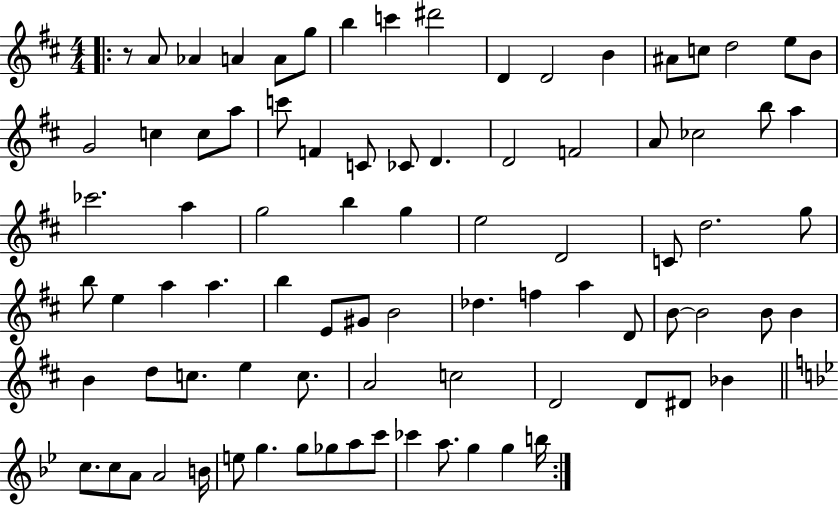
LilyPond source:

{
  \clef treble
  \numericTimeSignature
  \time 4/4
  \key d \major
  \repeat volta 2 { \bar ".|:" r8 a'8 aes'4 a'4 a'8 g''8 | b''4 c'''4 dis'''2 | d'4 d'2 b'4 | ais'8 c''8 d''2 e''8 b'8 | \break g'2 c''4 c''8 a''8 | c'''8 f'4 c'8 ces'8 d'4. | d'2 f'2 | a'8 ces''2 b''8 a''4 | \break ces'''2. a''4 | g''2 b''4 g''4 | e''2 d'2 | c'8 d''2. g''8 | \break b''8 e''4 a''4 a''4. | b''4 e'8 gis'8 b'2 | des''4. f''4 a''4 d'8 | b'8~ b'2 b'8 b'4 | \break b'4 d''8 c''8. e''4 c''8. | a'2 c''2 | d'2 d'8 dis'8 bes'4 | \bar "||" \break \key g \minor c''8. c''8 a'8 a'2 b'16 | e''8 g''4. g''8 ges''8 a''8 c'''8 | ces'''4 a''8. g''4 g''4 b''16 | }
}